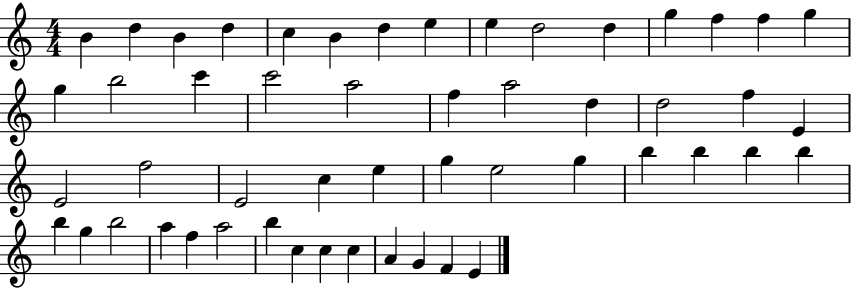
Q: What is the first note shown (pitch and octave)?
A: B4